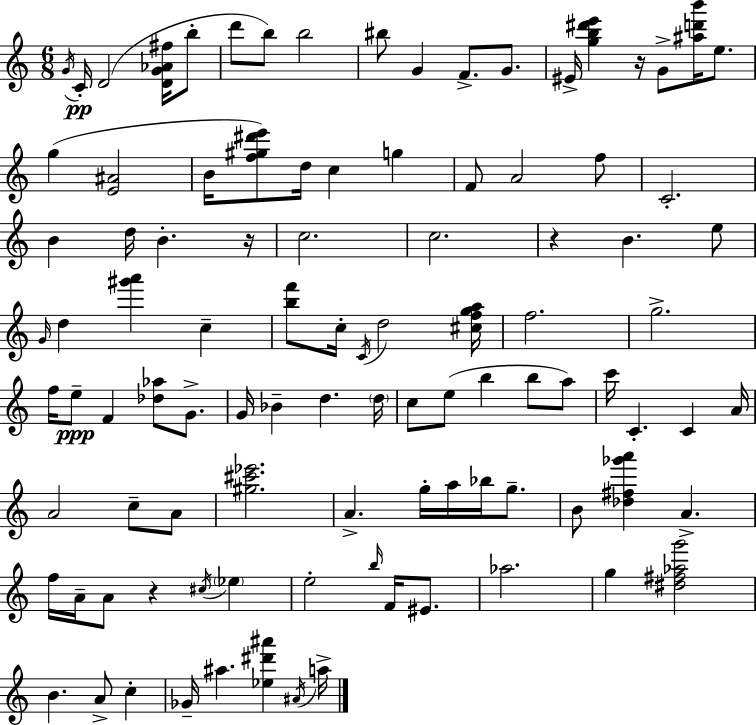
{G4/s} C4/s D4/h [D4,G4,Ab4,F#5]/s B5/e D6/e B5/e B5/h B#5/e G4/q F4/e. G4/e. E#4/s [G5,B5,D#6,E6]/q R/s G4/e [A#5,D6,B6]/s E5/e. G5/q [E4,A#4]/h B4/s [F5,G#5,D#6,E6]/e D5/s C5/q G5/q F4/e A4/h F5/e C4/h. B4/q D5/s B4/q. R/s C5/h. C5/h. R/q B4/q. E5/e {G4/s} D5/q [G#6,A6]/q C5/q [B5,F6]/e C5/s {C4/s} D5/h [C#5,F5,G5,A5]/s F5/h. G5/h. F5/s E5/e F4/q [Db5,Ab5]/e G4/e. G4/s Bb4/q D5/q. D5/s C5/e E5/e B5/q B5/e A5/e C6/s C4/q. C4/q A4/s A4/h C5/e A4/e [G#5,C#6,Eb6]/h. A4/q. G5/s A5/s Bb5/s G5/e. B4/e [Db5,F#5,Gb6,A6]/q A4/q. F5/s A4/s A4/e R/q {C#5/s} Eb5/q E5/h {B5/s} F4/s E#4/e. Ab5/h. G5/q [D#5,F#5,Ab5,G6]/h B4/q. A4/e C5/q Gb4/s A#5/q. [Eb5,D#6,A#6]/q {A#4/s} A5/s